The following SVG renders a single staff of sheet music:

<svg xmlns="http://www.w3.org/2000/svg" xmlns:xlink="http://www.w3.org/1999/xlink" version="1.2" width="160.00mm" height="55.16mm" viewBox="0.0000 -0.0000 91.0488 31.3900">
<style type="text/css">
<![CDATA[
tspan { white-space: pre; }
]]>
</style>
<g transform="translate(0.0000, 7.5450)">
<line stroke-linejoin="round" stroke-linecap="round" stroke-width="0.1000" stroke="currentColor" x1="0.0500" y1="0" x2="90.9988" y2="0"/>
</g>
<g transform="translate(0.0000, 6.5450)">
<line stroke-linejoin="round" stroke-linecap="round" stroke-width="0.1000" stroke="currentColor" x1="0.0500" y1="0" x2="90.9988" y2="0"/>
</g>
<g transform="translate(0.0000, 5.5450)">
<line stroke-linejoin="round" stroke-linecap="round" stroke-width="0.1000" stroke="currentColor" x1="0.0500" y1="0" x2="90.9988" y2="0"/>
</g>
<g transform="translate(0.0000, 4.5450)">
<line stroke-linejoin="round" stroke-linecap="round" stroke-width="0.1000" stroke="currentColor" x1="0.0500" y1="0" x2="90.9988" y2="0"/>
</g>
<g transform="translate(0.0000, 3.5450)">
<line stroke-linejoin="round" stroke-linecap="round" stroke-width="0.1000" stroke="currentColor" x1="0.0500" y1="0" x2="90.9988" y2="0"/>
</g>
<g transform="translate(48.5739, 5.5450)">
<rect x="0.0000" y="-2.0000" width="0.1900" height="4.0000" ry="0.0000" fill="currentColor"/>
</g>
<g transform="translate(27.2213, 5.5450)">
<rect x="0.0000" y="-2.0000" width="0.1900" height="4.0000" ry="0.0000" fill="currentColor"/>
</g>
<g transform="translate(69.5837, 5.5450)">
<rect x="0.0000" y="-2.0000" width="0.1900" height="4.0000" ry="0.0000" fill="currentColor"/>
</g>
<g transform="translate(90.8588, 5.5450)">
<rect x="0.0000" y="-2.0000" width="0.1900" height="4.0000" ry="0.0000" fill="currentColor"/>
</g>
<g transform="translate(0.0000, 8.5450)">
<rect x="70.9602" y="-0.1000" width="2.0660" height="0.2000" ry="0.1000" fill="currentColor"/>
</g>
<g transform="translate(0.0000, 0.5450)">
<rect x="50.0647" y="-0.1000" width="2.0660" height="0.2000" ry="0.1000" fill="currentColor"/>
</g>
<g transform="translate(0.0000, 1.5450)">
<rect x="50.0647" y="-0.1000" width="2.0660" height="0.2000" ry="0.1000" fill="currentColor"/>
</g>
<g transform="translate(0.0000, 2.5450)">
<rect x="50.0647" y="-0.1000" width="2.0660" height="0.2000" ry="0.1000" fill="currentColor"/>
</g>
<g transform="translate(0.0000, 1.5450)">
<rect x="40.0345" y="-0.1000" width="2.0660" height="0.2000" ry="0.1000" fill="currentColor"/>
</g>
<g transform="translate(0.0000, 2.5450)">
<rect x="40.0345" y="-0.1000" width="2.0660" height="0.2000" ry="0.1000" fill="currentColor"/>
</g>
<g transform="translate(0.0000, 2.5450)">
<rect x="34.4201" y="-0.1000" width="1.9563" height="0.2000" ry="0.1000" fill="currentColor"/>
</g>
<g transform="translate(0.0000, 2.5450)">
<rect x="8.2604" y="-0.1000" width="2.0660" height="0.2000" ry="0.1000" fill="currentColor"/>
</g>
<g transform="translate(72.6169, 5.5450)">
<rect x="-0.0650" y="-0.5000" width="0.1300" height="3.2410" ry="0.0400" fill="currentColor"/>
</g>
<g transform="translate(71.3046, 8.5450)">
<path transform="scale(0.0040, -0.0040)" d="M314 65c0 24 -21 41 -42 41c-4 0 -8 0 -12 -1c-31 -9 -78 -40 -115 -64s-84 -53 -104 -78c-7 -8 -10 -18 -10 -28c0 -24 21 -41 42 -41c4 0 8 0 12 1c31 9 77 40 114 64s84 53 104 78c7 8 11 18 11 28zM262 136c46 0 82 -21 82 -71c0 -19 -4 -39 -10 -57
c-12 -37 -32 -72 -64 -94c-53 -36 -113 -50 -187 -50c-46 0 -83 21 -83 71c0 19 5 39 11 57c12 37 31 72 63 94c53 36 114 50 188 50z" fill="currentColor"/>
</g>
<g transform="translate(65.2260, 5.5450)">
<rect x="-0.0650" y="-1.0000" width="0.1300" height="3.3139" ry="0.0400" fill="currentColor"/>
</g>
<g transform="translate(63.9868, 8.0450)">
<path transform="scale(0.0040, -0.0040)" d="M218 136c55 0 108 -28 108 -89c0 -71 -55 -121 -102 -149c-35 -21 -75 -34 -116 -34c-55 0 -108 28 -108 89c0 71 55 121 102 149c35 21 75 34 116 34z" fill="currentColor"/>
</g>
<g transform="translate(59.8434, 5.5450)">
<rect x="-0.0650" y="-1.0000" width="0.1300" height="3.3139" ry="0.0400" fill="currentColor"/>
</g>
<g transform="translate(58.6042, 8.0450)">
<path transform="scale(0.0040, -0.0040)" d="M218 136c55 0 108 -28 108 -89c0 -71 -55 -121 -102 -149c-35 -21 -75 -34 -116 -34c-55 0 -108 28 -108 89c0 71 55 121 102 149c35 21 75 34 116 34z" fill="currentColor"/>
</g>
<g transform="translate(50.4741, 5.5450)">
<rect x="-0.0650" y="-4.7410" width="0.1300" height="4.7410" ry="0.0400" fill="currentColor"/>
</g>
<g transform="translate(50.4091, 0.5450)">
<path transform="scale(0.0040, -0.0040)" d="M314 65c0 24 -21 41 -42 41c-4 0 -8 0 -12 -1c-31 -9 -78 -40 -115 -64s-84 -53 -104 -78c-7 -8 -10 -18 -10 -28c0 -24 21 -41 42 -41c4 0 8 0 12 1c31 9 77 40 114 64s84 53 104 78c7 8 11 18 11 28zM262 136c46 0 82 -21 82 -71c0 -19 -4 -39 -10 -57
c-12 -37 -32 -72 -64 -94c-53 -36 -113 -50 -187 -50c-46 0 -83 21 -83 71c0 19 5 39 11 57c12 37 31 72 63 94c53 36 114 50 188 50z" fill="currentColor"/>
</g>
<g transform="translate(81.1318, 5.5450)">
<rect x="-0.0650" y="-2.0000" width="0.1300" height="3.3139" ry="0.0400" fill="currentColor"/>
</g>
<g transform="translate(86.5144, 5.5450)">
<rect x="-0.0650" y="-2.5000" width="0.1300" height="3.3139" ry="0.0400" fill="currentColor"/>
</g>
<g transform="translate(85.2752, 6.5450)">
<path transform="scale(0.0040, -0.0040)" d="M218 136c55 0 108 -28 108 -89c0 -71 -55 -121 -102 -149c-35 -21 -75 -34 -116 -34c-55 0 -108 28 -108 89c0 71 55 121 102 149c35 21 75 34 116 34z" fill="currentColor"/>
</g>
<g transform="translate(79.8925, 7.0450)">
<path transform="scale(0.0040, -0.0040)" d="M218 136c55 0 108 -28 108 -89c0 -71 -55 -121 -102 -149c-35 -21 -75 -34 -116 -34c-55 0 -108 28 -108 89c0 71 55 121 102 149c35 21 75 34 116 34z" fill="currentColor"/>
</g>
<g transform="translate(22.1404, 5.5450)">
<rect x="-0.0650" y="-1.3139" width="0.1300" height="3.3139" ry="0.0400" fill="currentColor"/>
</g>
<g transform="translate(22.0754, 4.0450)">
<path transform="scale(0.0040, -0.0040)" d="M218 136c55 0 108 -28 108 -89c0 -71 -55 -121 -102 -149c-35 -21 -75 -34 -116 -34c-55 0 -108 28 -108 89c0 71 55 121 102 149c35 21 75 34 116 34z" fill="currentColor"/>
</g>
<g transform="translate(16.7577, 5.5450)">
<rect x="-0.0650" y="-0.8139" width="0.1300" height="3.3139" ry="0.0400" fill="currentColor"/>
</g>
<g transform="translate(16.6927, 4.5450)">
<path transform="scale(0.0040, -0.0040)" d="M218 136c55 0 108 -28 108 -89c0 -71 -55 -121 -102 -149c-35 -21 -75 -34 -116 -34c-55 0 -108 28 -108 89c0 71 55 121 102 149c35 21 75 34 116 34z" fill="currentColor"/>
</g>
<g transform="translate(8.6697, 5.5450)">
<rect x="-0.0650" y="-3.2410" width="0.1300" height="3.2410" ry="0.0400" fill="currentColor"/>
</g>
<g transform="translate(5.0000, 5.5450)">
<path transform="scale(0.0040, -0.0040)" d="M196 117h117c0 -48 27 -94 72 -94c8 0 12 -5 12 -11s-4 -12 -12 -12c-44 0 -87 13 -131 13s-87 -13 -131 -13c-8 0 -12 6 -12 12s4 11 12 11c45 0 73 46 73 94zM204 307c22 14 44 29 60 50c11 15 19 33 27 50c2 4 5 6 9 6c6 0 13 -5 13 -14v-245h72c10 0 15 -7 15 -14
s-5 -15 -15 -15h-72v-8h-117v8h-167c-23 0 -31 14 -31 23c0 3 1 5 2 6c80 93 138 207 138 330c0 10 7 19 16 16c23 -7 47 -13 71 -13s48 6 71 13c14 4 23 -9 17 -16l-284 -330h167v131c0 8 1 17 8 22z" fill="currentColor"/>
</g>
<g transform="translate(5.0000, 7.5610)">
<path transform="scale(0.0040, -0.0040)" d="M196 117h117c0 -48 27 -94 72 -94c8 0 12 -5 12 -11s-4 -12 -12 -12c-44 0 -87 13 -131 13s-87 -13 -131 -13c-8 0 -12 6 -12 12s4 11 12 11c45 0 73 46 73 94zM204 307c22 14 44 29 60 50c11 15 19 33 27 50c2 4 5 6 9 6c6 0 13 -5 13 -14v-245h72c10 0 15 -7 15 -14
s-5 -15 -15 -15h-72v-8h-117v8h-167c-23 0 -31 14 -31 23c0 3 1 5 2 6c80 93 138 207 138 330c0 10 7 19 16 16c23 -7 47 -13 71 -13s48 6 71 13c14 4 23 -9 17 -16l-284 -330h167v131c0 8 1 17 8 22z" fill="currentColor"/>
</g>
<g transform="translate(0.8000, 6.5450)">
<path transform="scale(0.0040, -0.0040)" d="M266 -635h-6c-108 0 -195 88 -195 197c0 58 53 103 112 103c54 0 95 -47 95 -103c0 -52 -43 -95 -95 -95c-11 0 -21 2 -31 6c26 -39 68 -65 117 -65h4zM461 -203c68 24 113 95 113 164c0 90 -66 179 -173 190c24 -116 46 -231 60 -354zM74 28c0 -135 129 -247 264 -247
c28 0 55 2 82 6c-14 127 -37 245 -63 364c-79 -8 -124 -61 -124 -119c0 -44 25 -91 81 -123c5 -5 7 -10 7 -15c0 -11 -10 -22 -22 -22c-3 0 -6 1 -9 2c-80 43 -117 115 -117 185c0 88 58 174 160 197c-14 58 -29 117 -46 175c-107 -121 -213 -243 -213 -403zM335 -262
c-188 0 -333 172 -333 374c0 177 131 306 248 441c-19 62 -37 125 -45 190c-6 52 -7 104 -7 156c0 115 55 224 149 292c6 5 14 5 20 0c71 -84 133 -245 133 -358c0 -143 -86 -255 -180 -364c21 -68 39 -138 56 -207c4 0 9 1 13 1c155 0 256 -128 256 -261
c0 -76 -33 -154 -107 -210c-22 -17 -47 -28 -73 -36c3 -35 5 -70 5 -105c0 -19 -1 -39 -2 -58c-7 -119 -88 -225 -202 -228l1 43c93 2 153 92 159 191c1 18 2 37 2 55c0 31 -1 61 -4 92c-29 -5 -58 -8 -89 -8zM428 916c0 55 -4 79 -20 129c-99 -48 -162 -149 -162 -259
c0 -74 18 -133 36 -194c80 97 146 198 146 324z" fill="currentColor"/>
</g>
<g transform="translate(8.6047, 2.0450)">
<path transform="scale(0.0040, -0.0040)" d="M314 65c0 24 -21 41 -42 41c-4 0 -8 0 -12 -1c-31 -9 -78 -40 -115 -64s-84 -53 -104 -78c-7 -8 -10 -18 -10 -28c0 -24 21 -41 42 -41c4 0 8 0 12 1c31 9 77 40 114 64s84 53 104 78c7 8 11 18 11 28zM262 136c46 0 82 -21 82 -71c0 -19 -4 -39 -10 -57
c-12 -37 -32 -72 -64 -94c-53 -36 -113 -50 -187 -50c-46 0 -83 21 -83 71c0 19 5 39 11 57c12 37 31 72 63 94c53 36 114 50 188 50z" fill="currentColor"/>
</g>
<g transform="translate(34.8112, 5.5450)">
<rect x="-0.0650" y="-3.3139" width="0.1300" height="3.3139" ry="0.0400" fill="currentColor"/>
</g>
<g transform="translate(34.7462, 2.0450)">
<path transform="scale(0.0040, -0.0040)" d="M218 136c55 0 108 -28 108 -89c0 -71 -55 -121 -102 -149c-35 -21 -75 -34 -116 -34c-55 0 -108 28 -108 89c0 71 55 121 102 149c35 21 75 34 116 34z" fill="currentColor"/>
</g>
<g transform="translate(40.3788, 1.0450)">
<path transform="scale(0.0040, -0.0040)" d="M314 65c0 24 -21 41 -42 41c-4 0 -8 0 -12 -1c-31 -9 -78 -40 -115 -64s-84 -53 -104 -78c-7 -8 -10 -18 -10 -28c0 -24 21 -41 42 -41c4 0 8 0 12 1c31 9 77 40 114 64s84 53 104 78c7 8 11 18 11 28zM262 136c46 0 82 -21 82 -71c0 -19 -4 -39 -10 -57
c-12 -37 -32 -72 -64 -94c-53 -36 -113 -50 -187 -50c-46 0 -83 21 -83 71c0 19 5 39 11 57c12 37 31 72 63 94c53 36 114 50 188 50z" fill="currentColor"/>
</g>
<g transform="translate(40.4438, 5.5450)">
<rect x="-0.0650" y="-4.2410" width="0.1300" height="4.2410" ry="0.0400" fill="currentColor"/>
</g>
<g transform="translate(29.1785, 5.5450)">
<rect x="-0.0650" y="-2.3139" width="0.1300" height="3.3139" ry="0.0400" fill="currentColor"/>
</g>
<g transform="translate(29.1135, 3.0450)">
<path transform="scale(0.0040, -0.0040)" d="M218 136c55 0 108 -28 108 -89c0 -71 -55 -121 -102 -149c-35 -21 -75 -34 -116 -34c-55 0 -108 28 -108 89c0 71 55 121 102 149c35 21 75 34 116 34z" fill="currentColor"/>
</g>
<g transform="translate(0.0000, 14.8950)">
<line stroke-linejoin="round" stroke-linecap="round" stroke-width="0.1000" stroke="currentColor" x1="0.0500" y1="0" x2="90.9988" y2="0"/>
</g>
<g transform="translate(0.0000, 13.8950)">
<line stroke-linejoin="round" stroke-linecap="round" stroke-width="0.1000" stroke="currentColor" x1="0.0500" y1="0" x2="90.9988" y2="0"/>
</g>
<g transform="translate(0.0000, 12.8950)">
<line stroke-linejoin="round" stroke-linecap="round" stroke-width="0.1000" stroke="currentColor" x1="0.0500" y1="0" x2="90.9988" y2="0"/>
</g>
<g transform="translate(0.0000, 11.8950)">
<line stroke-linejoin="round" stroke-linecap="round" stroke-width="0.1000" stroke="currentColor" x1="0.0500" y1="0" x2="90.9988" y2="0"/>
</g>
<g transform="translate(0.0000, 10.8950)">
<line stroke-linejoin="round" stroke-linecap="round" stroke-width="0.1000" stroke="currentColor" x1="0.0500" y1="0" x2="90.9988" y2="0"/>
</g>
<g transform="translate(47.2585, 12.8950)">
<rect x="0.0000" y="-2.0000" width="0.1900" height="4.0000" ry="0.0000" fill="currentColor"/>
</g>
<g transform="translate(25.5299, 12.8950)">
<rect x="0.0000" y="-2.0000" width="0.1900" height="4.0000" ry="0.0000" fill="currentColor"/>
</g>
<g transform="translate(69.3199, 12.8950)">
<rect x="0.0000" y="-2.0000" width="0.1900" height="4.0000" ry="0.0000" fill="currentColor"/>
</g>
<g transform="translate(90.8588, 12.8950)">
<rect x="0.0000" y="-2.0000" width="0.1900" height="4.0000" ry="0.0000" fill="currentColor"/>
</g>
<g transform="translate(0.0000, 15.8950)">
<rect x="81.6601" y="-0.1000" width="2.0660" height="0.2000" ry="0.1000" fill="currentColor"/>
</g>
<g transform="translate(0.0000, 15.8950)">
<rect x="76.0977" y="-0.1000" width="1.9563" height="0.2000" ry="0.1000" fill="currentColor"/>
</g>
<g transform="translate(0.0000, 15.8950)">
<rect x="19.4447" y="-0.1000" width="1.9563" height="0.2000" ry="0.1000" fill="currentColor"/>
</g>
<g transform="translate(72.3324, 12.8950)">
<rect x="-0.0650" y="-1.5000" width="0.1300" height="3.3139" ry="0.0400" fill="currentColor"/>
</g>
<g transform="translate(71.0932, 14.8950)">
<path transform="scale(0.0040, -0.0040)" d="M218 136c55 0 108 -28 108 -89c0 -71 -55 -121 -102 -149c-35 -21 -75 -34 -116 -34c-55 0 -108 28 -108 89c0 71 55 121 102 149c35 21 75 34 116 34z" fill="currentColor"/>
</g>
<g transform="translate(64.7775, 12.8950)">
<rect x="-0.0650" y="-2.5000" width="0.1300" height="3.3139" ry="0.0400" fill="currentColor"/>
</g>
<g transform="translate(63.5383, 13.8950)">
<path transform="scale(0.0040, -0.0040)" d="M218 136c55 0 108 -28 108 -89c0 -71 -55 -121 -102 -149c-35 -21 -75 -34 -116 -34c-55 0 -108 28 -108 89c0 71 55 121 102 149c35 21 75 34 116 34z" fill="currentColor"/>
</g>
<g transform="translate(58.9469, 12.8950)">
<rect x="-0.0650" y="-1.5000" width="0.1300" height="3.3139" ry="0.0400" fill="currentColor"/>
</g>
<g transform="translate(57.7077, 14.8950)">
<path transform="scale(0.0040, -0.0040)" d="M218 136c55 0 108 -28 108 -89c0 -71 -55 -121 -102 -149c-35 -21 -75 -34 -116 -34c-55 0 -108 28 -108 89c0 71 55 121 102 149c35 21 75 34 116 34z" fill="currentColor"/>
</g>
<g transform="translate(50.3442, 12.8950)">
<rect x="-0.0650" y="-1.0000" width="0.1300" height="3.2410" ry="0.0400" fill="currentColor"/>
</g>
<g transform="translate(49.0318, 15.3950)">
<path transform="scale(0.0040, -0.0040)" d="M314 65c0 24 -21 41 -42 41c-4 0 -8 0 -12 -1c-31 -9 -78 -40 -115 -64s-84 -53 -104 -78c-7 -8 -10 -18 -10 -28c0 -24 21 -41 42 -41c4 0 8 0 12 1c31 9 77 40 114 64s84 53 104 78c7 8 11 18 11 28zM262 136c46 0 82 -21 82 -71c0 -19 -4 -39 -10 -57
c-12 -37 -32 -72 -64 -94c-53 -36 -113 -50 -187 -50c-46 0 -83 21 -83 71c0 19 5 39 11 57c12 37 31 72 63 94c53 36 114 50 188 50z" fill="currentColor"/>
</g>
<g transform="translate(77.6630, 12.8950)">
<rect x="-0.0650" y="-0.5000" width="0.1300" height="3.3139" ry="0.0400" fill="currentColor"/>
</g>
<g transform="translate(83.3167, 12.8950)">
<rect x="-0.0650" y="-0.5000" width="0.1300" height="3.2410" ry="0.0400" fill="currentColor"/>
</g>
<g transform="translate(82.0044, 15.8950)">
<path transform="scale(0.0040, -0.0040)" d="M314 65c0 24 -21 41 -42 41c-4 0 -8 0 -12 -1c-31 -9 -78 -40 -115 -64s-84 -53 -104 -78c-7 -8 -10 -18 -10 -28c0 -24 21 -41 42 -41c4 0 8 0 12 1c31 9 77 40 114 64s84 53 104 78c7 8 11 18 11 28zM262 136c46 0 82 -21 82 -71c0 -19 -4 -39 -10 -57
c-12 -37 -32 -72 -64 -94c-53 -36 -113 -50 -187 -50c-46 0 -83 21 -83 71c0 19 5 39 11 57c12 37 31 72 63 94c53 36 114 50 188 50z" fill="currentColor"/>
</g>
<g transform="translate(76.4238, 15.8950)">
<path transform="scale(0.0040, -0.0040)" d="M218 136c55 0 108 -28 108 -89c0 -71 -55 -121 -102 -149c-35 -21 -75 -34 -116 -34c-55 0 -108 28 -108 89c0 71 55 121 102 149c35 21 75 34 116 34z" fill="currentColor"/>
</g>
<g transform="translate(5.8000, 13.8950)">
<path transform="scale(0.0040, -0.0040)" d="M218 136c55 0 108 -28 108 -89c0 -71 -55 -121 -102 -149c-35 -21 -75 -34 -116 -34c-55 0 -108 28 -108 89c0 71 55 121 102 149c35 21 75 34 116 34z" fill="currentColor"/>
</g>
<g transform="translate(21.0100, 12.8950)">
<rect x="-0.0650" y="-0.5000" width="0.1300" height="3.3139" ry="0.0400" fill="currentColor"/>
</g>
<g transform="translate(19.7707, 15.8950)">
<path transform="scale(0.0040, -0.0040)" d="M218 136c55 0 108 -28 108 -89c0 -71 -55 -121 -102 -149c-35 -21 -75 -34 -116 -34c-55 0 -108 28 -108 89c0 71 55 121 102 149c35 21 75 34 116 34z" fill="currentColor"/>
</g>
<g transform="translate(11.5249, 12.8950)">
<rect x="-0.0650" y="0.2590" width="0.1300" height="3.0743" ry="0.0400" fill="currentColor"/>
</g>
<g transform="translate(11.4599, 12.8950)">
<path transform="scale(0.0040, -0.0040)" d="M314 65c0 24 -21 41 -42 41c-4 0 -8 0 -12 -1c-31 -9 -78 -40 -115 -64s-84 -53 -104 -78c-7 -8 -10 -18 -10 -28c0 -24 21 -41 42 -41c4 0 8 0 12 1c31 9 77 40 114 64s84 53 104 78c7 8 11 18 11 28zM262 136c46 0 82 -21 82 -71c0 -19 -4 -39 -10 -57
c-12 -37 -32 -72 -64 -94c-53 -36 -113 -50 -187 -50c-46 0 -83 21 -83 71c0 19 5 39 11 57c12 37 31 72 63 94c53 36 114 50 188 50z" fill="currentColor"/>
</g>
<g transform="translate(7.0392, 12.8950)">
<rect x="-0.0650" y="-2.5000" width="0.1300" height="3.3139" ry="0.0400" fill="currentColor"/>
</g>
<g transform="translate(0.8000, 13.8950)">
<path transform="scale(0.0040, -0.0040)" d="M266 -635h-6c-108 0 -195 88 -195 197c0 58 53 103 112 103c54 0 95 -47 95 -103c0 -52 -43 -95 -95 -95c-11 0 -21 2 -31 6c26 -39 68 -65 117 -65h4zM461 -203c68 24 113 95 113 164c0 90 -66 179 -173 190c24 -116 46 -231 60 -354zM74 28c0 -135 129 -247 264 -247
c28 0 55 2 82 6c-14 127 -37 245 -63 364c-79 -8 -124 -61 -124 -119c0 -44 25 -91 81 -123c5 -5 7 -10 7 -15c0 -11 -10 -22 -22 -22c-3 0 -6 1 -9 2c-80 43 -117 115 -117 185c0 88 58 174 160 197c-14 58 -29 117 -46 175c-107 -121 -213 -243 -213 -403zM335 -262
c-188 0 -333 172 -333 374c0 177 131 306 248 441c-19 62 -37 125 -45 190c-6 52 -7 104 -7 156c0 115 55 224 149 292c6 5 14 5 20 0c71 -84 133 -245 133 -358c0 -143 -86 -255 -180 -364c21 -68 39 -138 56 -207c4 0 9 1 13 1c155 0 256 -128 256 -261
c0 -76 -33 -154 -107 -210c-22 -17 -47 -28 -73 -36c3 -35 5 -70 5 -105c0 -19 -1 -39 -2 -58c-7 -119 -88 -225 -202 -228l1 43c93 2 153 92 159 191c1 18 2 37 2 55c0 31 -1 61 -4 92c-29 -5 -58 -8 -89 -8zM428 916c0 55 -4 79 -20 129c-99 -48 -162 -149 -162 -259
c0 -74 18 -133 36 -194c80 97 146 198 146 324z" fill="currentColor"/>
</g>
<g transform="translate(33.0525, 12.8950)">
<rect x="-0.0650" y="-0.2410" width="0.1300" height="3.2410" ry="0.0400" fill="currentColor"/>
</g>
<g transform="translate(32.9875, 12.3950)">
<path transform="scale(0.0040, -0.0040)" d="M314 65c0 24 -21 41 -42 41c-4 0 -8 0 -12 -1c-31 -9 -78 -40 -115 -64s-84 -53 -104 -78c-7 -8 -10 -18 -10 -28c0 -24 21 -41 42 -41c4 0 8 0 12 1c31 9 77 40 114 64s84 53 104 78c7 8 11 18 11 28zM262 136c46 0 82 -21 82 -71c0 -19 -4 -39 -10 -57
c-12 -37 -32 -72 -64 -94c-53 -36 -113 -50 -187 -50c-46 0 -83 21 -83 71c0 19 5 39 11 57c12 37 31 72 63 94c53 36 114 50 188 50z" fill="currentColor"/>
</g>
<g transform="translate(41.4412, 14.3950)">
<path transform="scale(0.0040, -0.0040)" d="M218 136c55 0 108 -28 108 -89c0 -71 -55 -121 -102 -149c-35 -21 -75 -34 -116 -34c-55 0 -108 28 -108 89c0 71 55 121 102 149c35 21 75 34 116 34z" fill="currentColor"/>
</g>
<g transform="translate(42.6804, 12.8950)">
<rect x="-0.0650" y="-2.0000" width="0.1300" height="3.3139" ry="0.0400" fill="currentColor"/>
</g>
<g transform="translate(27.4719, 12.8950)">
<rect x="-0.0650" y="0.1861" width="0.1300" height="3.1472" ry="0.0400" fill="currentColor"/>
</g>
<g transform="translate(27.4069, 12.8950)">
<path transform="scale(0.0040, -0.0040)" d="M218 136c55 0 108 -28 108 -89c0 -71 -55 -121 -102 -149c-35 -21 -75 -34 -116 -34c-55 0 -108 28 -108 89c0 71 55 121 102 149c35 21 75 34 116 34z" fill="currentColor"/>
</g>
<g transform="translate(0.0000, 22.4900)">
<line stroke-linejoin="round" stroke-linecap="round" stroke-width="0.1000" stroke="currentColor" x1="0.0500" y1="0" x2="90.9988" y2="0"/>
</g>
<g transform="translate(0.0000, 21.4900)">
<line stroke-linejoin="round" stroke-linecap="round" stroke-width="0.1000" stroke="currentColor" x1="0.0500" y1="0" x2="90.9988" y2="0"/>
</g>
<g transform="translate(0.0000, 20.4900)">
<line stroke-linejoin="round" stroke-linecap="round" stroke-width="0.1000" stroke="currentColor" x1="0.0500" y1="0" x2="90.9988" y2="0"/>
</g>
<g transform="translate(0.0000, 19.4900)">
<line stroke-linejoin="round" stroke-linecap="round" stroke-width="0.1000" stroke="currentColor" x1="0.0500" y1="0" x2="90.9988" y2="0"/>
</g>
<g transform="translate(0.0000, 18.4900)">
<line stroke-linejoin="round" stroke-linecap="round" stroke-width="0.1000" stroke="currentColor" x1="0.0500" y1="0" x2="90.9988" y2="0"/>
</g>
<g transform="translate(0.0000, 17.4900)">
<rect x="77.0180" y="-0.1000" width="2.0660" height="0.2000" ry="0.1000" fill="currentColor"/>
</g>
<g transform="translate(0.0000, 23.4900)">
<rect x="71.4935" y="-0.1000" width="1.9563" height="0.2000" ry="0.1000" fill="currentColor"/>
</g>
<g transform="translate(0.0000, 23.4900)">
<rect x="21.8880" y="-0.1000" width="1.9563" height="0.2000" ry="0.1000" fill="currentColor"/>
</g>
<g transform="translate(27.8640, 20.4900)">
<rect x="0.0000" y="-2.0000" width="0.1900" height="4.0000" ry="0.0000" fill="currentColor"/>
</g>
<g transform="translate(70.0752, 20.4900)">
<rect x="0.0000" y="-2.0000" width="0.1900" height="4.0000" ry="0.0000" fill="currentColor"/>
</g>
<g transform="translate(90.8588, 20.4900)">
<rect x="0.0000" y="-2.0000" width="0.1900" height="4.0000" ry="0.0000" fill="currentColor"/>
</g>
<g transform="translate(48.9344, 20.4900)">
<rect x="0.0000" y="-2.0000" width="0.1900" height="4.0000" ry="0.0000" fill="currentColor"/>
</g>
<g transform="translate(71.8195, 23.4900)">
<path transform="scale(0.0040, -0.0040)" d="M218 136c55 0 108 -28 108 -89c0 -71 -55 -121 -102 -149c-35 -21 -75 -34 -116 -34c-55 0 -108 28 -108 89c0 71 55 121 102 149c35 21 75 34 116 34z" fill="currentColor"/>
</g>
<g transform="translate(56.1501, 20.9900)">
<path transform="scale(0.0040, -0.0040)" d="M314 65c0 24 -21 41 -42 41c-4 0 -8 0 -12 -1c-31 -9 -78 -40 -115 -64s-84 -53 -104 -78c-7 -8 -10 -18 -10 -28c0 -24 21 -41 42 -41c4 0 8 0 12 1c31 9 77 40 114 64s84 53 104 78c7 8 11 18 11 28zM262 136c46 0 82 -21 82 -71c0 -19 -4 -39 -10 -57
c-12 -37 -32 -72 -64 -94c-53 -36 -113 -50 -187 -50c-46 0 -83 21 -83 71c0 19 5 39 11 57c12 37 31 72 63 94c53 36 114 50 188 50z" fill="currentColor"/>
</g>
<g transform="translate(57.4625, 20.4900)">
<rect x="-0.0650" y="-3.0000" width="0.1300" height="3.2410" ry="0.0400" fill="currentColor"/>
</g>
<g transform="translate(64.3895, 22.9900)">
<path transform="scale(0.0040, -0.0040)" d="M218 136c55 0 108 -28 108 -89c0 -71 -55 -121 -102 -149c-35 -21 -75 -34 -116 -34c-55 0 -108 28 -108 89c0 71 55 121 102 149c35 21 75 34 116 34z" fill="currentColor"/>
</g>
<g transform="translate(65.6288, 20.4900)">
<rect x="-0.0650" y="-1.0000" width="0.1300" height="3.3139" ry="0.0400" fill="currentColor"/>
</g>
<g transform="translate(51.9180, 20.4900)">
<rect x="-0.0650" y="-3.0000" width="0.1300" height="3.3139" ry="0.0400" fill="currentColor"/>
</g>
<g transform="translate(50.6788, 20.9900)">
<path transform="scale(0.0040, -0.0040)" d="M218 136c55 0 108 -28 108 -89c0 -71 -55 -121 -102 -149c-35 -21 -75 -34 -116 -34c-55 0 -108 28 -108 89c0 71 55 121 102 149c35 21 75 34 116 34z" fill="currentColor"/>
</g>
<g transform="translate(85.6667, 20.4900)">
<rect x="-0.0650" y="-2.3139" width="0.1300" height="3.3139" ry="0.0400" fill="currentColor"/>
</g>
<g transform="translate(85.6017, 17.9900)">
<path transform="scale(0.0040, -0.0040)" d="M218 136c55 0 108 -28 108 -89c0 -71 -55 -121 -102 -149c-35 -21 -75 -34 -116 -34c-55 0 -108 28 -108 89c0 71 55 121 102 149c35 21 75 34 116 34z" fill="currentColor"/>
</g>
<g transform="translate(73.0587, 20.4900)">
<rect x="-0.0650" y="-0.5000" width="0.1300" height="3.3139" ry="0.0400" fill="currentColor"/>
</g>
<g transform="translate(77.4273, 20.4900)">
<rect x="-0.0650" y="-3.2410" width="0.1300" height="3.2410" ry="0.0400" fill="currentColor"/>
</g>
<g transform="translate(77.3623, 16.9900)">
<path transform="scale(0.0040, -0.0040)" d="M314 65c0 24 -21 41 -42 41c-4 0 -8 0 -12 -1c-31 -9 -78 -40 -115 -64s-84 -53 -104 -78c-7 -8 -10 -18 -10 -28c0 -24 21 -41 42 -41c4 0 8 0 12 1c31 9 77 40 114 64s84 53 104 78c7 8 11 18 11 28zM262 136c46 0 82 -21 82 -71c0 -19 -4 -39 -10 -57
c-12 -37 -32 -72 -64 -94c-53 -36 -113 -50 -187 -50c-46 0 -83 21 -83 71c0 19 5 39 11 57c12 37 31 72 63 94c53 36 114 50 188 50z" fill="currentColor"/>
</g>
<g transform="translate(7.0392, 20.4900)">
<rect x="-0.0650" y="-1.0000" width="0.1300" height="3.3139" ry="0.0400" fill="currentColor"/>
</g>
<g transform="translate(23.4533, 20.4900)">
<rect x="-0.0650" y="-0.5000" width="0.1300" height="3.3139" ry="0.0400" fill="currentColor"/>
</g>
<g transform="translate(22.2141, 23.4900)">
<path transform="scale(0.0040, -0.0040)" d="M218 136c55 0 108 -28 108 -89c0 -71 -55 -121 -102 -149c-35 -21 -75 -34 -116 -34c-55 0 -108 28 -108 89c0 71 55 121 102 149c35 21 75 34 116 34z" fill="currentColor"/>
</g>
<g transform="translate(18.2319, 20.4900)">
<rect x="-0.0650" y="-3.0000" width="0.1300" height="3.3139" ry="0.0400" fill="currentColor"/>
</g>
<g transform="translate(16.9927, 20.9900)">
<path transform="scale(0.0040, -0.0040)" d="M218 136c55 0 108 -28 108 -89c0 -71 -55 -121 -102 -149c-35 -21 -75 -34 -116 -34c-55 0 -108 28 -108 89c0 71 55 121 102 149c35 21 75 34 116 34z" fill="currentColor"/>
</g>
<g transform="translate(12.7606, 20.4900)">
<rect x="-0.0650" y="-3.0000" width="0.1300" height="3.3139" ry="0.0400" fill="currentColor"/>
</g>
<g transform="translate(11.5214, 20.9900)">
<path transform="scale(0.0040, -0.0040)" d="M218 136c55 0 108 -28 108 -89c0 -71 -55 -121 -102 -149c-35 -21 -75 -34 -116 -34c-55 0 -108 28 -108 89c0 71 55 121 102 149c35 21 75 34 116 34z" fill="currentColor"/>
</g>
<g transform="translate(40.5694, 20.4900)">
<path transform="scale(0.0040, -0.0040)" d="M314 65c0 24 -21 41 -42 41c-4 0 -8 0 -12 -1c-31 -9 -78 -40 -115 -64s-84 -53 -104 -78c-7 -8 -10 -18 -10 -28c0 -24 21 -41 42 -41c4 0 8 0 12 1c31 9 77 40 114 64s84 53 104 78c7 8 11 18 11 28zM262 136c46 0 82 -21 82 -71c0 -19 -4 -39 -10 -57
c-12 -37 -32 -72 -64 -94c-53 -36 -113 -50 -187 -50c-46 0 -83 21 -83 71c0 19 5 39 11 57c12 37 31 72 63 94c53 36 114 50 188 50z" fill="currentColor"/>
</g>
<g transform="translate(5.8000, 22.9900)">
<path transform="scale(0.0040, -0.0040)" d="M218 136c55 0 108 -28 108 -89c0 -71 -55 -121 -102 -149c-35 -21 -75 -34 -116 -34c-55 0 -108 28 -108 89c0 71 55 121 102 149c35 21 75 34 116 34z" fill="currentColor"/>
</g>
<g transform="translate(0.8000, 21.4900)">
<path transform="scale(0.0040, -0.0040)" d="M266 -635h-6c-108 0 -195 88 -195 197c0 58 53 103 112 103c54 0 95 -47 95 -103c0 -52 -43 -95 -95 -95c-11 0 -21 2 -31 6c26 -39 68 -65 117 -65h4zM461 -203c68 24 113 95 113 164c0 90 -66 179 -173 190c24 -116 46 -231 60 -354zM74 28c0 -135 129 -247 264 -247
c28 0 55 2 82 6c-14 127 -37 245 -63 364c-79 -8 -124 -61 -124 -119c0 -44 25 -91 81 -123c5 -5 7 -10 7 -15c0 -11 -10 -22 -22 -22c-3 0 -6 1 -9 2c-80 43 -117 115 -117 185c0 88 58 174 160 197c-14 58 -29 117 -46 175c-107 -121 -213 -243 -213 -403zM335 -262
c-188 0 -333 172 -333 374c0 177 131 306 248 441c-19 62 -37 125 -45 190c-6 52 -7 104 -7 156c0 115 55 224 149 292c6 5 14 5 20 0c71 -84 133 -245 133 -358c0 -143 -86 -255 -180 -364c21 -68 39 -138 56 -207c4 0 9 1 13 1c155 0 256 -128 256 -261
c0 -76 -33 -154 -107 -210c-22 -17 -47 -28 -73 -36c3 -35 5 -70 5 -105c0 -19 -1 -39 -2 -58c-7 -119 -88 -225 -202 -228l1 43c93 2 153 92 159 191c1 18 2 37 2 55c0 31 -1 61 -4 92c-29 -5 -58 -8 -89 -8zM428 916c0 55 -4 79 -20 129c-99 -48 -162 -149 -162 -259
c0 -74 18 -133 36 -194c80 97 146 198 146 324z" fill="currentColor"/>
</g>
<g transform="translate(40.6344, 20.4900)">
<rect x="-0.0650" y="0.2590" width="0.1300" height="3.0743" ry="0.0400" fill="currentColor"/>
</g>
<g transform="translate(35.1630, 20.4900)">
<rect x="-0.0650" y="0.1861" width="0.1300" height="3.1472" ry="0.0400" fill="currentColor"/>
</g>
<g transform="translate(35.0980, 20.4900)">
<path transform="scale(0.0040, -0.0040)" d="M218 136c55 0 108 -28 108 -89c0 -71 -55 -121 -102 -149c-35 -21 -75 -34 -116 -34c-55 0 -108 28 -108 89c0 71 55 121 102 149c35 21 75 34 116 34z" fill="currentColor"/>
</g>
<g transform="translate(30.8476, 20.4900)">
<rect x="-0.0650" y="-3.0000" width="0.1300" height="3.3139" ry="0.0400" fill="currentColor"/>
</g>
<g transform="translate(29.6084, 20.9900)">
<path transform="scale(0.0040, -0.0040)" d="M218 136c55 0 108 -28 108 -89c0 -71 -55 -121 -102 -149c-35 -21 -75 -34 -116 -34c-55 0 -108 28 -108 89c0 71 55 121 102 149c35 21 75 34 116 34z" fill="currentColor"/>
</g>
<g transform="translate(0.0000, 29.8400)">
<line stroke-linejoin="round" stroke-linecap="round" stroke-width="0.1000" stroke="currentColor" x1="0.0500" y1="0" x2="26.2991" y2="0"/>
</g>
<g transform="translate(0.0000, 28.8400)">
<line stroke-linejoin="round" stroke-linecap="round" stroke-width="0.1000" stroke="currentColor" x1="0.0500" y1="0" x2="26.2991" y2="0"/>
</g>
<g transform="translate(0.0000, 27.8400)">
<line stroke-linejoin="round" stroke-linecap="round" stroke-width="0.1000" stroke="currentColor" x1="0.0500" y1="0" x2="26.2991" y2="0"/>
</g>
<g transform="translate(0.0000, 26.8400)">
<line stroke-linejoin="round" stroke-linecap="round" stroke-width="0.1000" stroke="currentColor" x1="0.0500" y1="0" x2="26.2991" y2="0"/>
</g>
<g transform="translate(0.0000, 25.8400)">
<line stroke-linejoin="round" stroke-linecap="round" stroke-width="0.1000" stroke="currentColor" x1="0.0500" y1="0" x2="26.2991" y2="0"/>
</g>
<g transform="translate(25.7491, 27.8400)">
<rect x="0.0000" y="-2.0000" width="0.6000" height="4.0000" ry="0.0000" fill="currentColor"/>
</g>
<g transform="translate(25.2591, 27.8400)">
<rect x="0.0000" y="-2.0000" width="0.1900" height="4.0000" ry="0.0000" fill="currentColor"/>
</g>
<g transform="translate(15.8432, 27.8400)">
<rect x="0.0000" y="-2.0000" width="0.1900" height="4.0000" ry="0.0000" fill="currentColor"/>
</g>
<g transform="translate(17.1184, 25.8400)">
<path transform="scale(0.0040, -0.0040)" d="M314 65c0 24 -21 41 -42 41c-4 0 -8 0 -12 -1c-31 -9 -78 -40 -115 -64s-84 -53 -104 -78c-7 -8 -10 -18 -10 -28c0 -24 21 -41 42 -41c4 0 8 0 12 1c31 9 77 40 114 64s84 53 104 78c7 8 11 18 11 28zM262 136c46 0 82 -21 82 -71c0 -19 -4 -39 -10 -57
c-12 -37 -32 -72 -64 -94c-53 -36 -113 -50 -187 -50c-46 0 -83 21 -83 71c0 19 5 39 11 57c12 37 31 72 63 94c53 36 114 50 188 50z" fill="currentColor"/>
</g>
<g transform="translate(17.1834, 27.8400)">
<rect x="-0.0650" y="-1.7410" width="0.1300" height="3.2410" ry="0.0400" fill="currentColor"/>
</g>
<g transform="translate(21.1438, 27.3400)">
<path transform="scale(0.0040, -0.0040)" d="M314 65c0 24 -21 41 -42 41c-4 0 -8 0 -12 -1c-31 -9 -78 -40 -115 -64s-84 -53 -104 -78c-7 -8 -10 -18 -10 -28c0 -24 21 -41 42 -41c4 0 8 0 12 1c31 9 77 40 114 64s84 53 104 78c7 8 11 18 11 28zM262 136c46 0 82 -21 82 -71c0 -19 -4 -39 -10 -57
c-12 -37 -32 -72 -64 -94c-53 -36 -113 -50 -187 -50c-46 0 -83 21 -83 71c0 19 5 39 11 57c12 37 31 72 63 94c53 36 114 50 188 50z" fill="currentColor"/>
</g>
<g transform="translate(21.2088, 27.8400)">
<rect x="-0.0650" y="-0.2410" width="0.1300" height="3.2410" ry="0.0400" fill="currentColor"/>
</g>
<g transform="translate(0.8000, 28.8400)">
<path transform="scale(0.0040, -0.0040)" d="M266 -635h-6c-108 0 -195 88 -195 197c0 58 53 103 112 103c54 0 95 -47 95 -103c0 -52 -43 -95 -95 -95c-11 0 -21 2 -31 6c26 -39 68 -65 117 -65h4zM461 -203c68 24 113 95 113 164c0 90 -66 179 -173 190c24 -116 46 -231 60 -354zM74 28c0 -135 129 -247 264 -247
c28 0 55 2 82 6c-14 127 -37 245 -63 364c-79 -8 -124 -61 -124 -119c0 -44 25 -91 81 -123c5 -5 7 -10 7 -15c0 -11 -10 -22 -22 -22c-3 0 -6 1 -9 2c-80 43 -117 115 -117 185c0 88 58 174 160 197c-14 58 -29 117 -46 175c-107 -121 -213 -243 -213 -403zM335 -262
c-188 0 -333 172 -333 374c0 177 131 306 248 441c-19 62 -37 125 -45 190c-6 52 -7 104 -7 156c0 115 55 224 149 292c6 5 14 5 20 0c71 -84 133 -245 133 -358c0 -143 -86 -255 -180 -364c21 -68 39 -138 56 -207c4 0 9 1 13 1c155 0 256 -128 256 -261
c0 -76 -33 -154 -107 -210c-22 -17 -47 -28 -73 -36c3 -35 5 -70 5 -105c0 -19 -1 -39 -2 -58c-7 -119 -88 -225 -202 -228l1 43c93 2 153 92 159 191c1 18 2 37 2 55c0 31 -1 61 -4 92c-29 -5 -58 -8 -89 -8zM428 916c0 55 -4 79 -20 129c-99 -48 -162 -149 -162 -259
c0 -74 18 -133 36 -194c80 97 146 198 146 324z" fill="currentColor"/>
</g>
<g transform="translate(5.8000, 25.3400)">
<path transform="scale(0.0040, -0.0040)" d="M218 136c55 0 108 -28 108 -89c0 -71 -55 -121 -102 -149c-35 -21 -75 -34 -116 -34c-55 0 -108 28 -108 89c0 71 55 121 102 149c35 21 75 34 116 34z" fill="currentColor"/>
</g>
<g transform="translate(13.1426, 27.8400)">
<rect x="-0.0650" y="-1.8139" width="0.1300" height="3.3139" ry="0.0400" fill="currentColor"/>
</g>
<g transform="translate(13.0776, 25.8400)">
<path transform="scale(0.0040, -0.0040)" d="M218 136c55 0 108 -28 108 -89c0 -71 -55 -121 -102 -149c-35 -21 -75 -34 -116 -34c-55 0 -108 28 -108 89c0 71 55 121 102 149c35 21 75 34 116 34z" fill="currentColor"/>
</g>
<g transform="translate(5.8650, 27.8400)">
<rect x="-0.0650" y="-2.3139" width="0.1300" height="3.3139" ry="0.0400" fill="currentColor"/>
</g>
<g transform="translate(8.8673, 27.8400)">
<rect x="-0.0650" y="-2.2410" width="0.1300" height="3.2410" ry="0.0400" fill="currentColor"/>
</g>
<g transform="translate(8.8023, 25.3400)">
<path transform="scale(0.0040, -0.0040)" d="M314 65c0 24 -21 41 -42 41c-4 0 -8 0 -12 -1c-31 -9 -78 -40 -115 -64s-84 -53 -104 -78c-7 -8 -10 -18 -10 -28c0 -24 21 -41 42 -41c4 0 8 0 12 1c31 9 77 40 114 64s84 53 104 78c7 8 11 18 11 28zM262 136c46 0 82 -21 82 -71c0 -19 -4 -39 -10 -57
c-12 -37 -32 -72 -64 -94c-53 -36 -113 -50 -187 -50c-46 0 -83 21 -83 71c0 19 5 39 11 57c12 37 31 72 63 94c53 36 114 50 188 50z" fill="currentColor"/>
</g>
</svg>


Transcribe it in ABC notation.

X:1
T:
M:4/4
L:1/8
K:C
b4 d2 e2 | g2 b2 d'4 | e'4 D2 D2 | C4 F2 G2 |
G2 B4 C2 | B2 c4 F2 | D4 E2 G2 | E2 C2 C4 |
D2 A2 A2 C2 | A2 B2 B4 | A2 A4 D2 | C2 b4 g2 |
g2 g4 f2 | f4 c4 |]